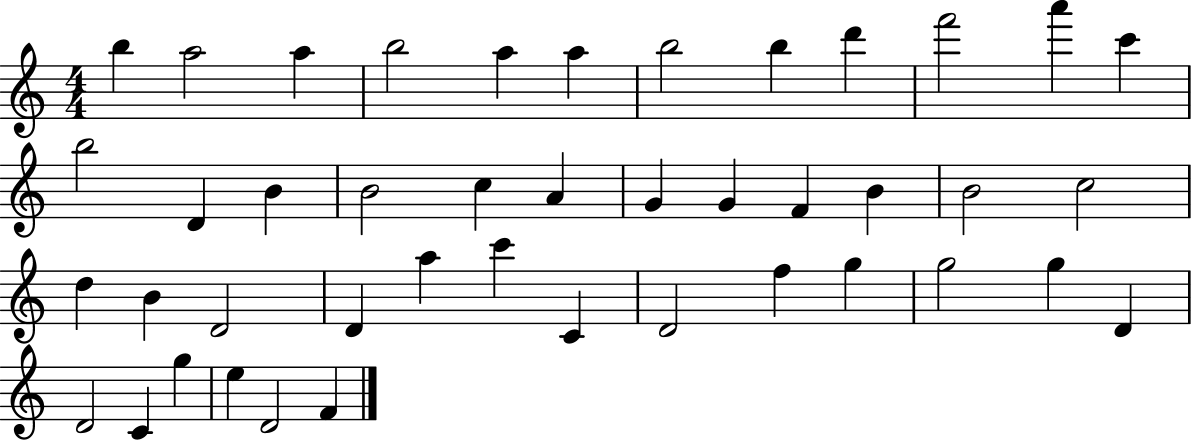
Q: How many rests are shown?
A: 0